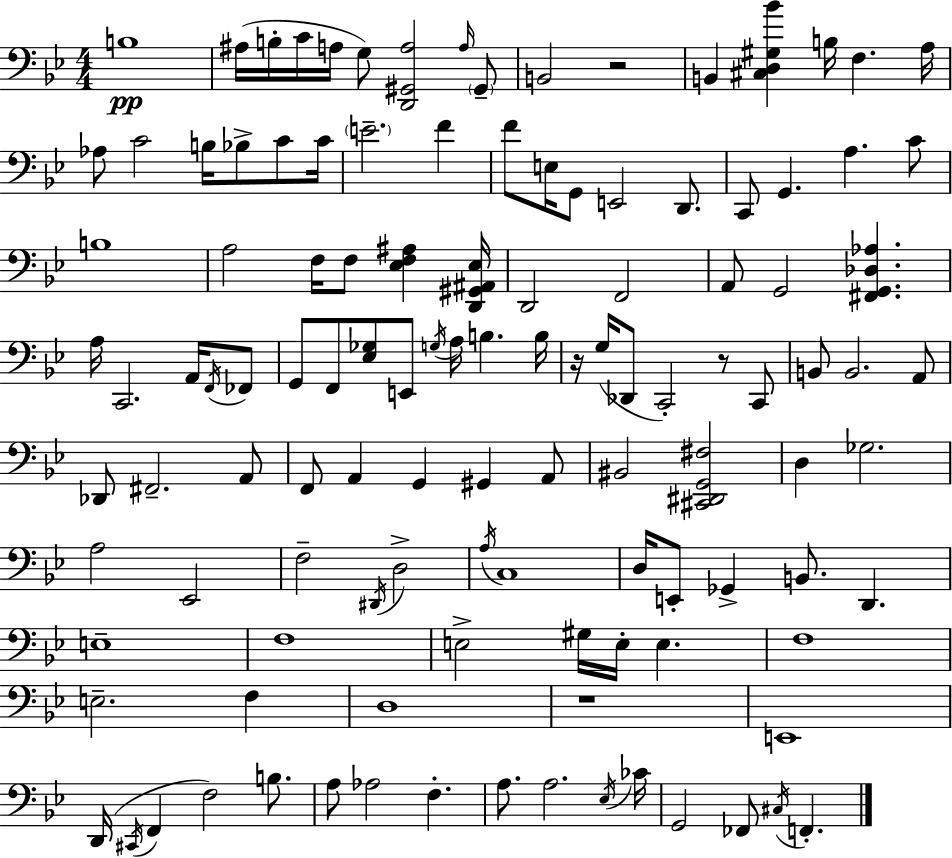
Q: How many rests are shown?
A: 4